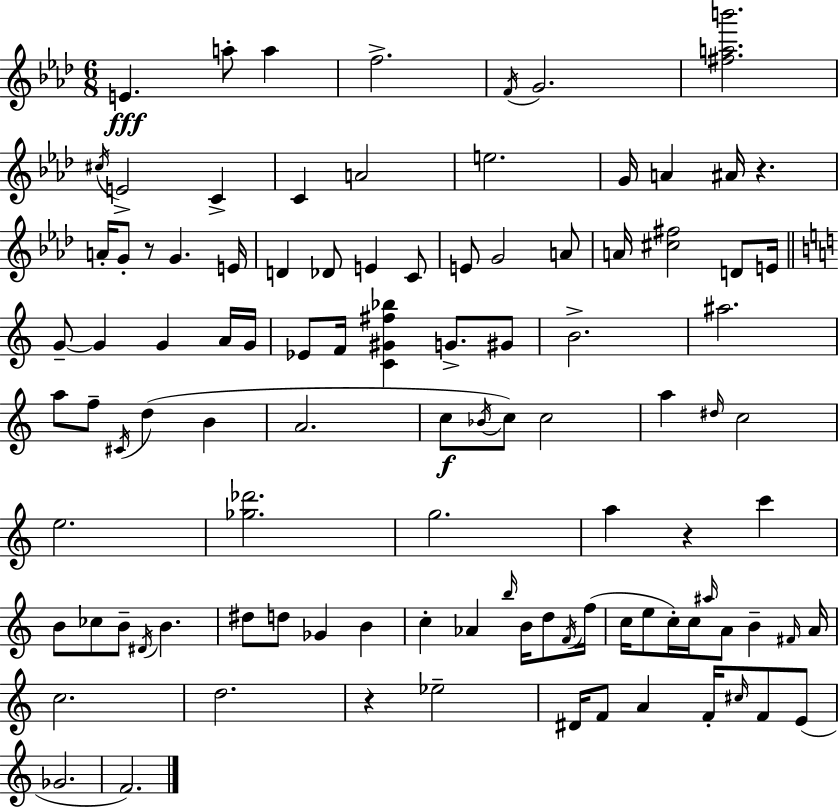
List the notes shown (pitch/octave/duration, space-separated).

E4/q. A5/e A5/q F5/h. {F4/s} G4/h. [F#5,A5,B6]/h. {C#5/s} E4/h C4/q C4/q A4/h E5/h. G4/s A4/q A#4/s R/q. A4/s G4/e R/e G4/q. E4/s D4/q Db4/e E4/q C4/e E4/e G4/h A4/e A4/s [C#5,F#5]/h D4/e E4/s G4/e G4/q G4/q A4/s G4/s Eb4/e F4/s [C4,G#4,F#5,Bb5]/q G4/e. G#4/e B4/h. A#5/h. A5/e F5/e {C#4/s} D5/q B4/q A4/h. C5/e {Bb4/s} C5/e C5/h A5/q {D#5/s} C5/h E5/h. [Gb5,Db6]/h. G5/h. A5/q R/q C6/q B4/e Cb5/e B4/e {D#4/s} B4/q. D#5/e D5/e Gb4/q B4/q C5/q Ab4/q {B5/s} B4/s D5/e {F4/s} F5/s C5/s E5/e C5/s C5/s {A#5/s} A4/e B4/q {F#4/s} A4/s C5/h. D5/h. R/q Eb5/h D#4/s F4/e A4/q F4/s {C#5/s} F4/e E4/e Gb4/h. F4/h.